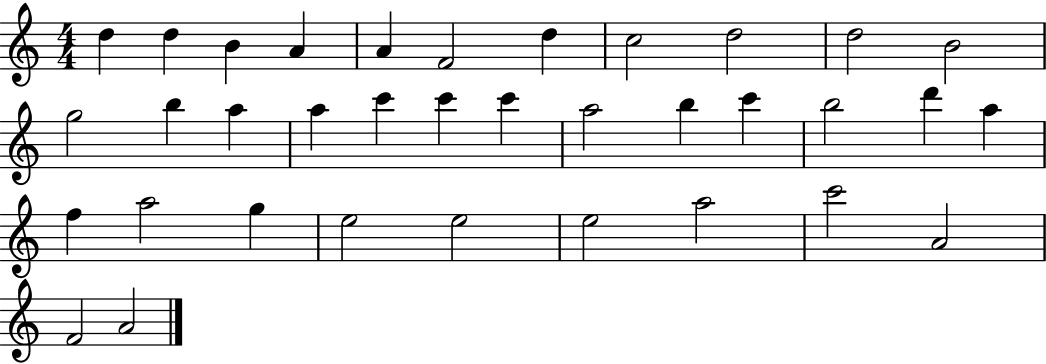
D5/q D5/q B4/q A4/q A4/q F4/h D5/q C5/h D5/h D5/h B4/h G5/h B5/q A5/q A5/q C6/q C6/q C6/q A5/h B5/q C6/q B5/h D6/q A5/q F5/q A5/h G5/q E5/h E5/h E5/h A5/h C6/h A4/h F4/h A4/h